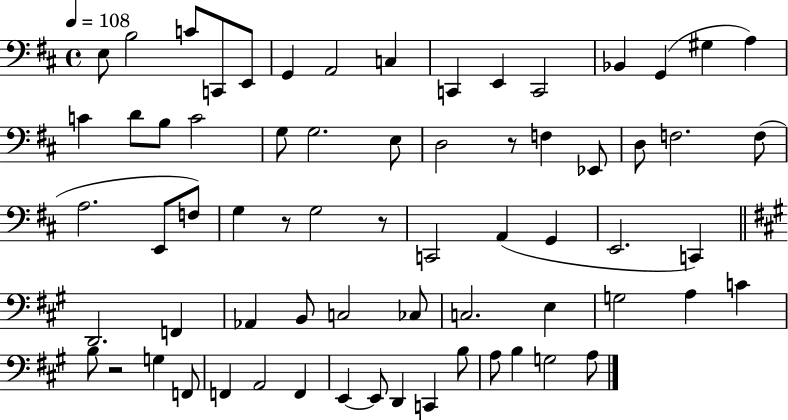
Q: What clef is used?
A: bass